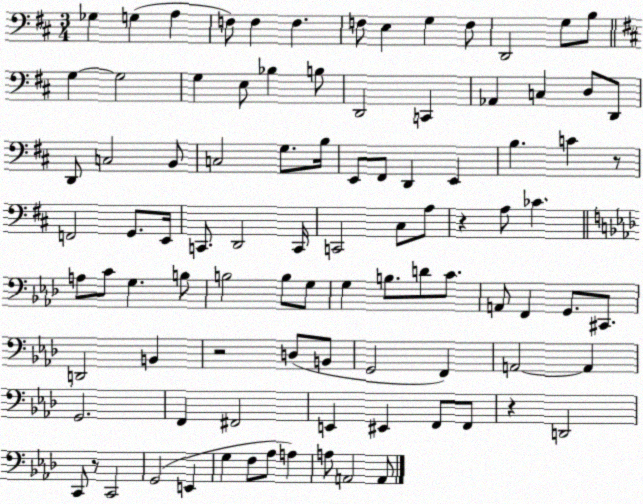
X:1
T:
M:3/4
L:1/8
K:D clef=bass
_G,2 (=G,2 A,2 | =F,) =F,2 =F,3 | =F, E,2 G,2 =F, | D,,4 G, B, ||
K:Bm clef=bass
G,2- G,4 | G,2 E, _B,2 =B, | D,,4 =C,,2 | _A,,2 =C,2 D, D,, |
D,, =C,4 B,, | =C,4 G,3/2 B,/2 | E,, F,, D,,2 E,,2 | B,3 =C2 z |
=F,,4 G,,3/2 E,,/2 | =C,,3/2 D,,4 =C,,/2 | =C,,4 ^C, A, | z2 A, _C3 ||
K:Fm clef=bass
=A, C G,3 =B, | =B,4 =B, G, | G,2 =B,3/2 =D C3/2 | =A,, F,,2 G,,3/2 ^C,,3/2 |
=D,,4 =B,,2 | z4 (=D, =B,, | G,,4 F,,2) | =A,,4- =A,,2 |
G,,6 | F,,2 ^F,,4 | =E,,2 ^E,,2 F,, F,, | z2 =D,,4 |
C,, z C,,4 | (G,,4 =E,,2 | G,2 F, A, =A,2) | =A, =A,,4 =A,, |]